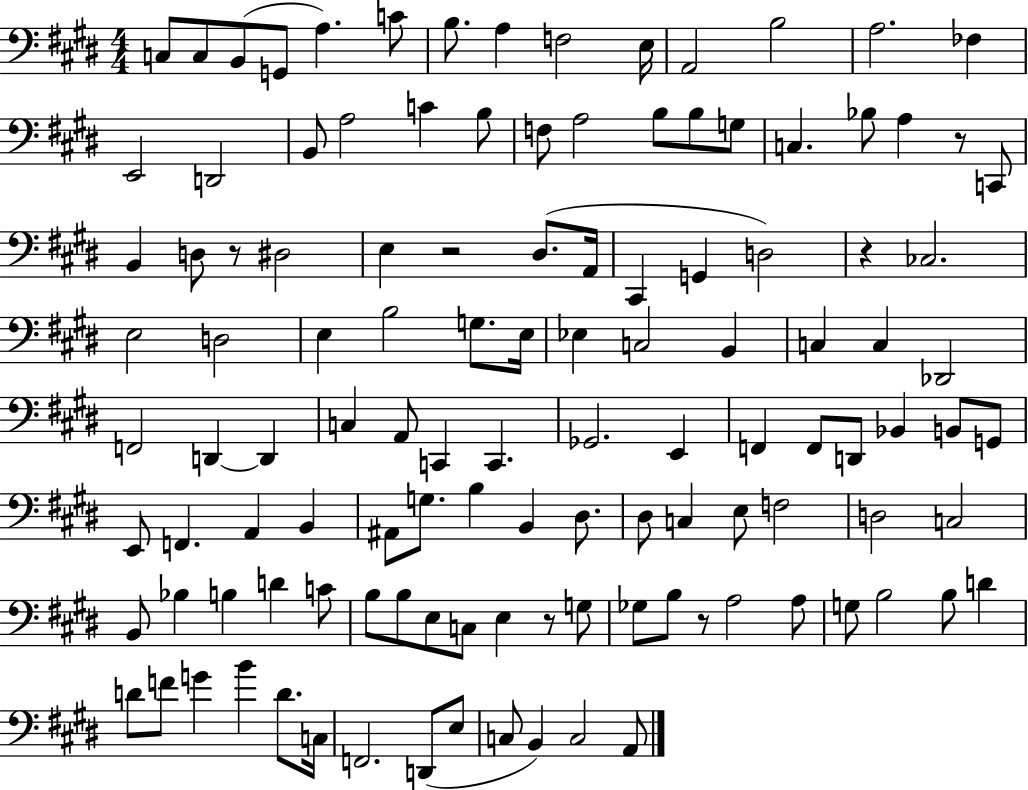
C3/e C3/e B2/e G2/e A3/q. C4/e B3/e. A3/q F3/h E3/s A2/h B3/h A3/h. Fb3/q E2/h D2/h B2/e A3/h C4/q B3/e F3/e A3/h B3/e B3/e G3/e C3/q. Bb3/e A3/q R/e C2/e B2/q D3/e R/e D#3/h E3/q R/h D#3/e. A2/s C#2/q G2/q D3/h R/q Cb3/h. E3/h D3/h E3/q B3/h G3/e. E3/s Eb3/q C3/h B2/q C3/q C3/q Db2/h F2/h D2/q D2/q C3/q A2/e C2/q C2/q. Gb2/h. E2/q F2/q F2/e D2/e Bb2/q B2/e G2/e E2/e F2/q. A2/q B2/q A#2/e G3/e. B3/q B2/q D#3/e. D#3/e C3/q E3/e F3/h D3/h C3/h B2/e Bb3/q B3/q D4/q C4/e B3/e B3/e E3/e C3/e E3/q R/e G3/e Gb3/e B3/e R/e A3/h A3/e G3/e B3/h B3/e D4/q D4/e F4/e G4/q B4/q D4/e. C3/s F2/h. D2/e E3/e C3/e B2/q C3/h A2/e